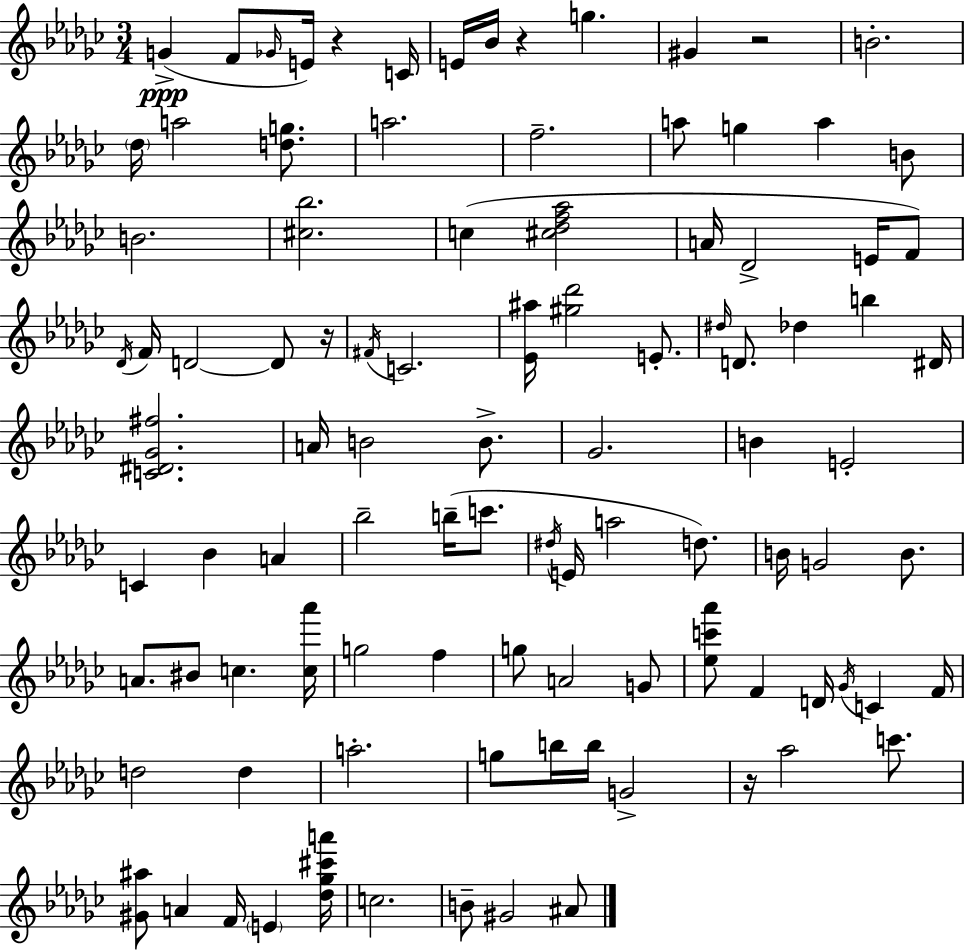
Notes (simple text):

G4/q F4/e {Gb4/s} E4/s R/q C4/s E4/s Bb4/s R/q G5/q. G#4/q R/h B4/h. Db5/s A5/h [D5,G5]/e. A5/h. F5/h. A5/e G5/q A5/q B4/e B4/h. [C#5,Bb5]/h. C5/q [C#5,Db5,F5,Ab5]/h A4/s Db4/h E4/s F4/e {Db4/s} F4/s D4/h D4/e R/s {F#4/s} C4/h. [Eb4,A#5]/s [G#5,Db6]/h E4/e. {D#5/s} D4/e. Db5/q B5/q D#4/s [C4,D#4,Gb4,F#5]/h. A4/s B4/h B4/e. Gb4/h. B4/q E4/h C4/q Bb4/q A4/q Bb5/h B5/s C6/e. {D#5/s} E4/s A5/h D5/e. B4/s G4/h B4/e. A4/e. B#4/e C5/q. [C5,Ab6]/s G5/h F5/q G5/e A4/h G4/e [Eb5,C6,Ab6]/e F4/q D4/s {Gb4/s} C4/q F4/s D5/h D5/q A5/h. G5/e B5/s B5/s G4/h R/s Ab5/h C6/e. [G#4,A#5]/e A4/q F4/s E4/q [Db5,Gb5,C#6,A6]/s C5/h. B4/e G#4/h A#4/e